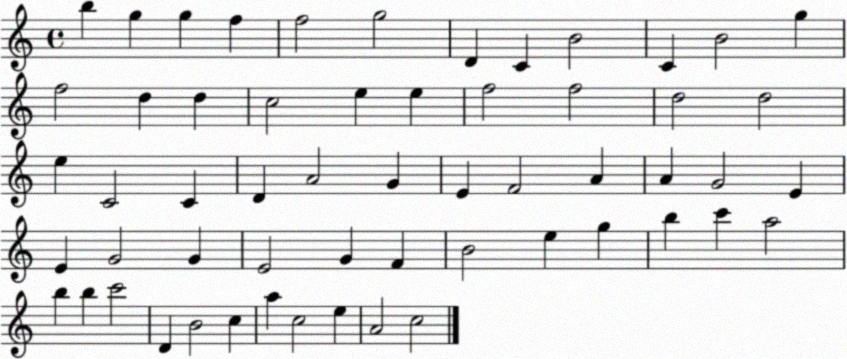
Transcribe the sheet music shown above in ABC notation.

X:1
T:
M:C
L:1/8
K:C
b2 g2 g2 f2 | f4 g4 | D2 C2 B4 | C2 B4 g2 |
f4 d2 d2 | c4 e2 e2 | f4 f4 | d4 d4 |
e2 C4 C2 | D2 A4 G2 | E2 F4 A2 | A2 G4 E2 |
E2 G4 G2 | E4 G2 F2 | B4 e2 g2 | b2 c'2 a4 |
b2 b2 c'4 | D2 B4 c2 | a2 c4 e2 | A4 c4 |]